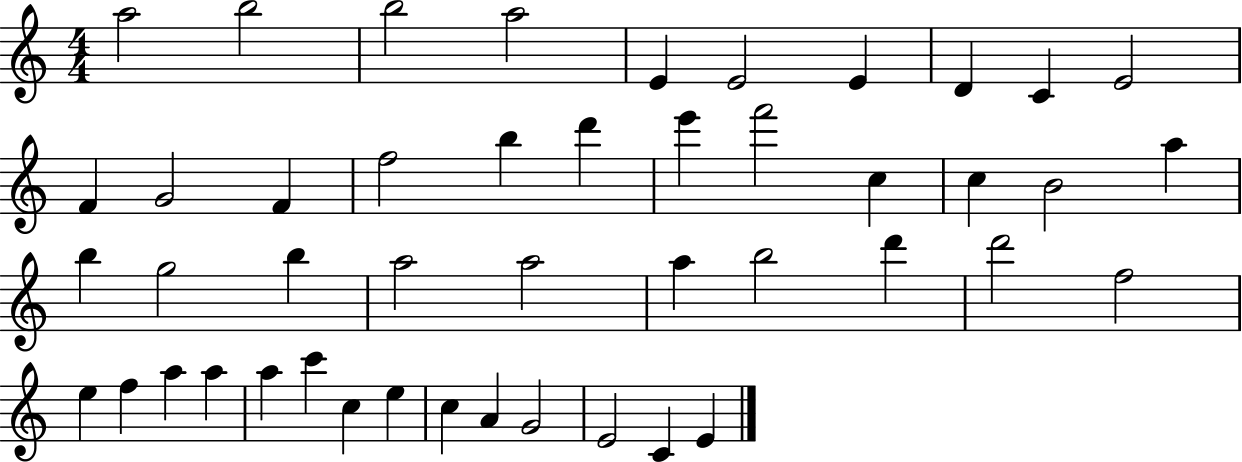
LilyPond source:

{
  \clef treble
  \numericTimeSignature
  \time 4/4
  \key c \major
  a''2 b''2 | b''2 a''2 | e'4 e'2 e'4 | d'4 c'4 e'2 | \break f'4 g'2 f'4 | f''2 b''4 d'''4 | e'''4 f'''2 c''4 | c''4 b'2 a''4 | \break b''4 g''2 b''4 | a''2 a''2 | a''4 b''2 d'''4 | d'''2 f''2 | \break e''4 f''4 a''4 a''4 | a''4 c'''4 c''4 e''4 | c''4 a'4 g'2 | e'2 c'4 e'4 | \break \bar "|."
}